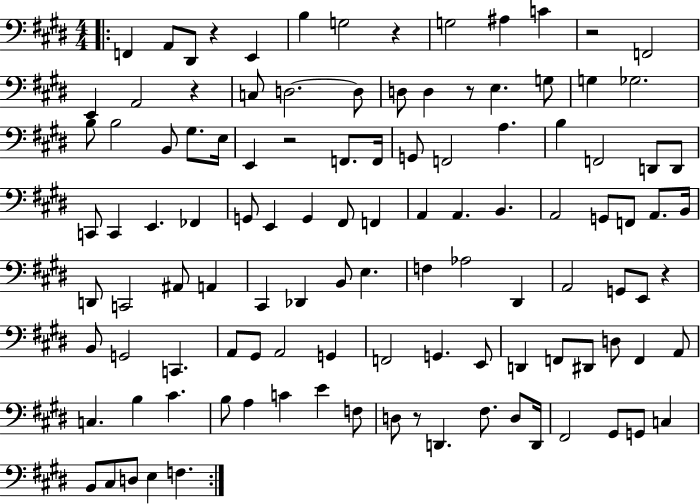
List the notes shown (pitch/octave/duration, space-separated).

F2/q A2/e D#2/e R/q E2/q B3/q G3/h R/q G3/h A#3/q C4/q R/h F2/h E2/q A2/h R/q C3/e D3/h. D3/e D3/e D3/q R/e E3/q. G3/e G3/q Gb3/h. B3/e B3/h B2/e G#3/e. E3/s E2/q R/h F2/e. F2/s G2/e F2/h A3/q. B3/q F2/h D2/e D2/e C2/e C2/q E2/q. Fb2/q G2/e E2/q G2/q F#2/e F2/q A2/q A2/q. B2/q. A2/h G2/e F2/e A2/e. B2/s D2/e C2/h A#2/e A2/q C#2/q Db2/q B2/e E3/q. F3/q Ab3/h D#2/q A2/h G2/e E2/e R/q B2/e G2/h C2/q. A2/e G#2/e A2/h G2/q F2/h G2/q. E2/e D2/q F2/e D#2/e D3/e F2/q A2/e C3/q. B3/q C#4/q. B3/e A3/q C4/q E4/q F3/e D3/e R/e D2/q. F#3/e. D3/e D2/s F#2/h G#2/e G2/e C3/q B2/e C#3/e D3/e E3/q F3/q.